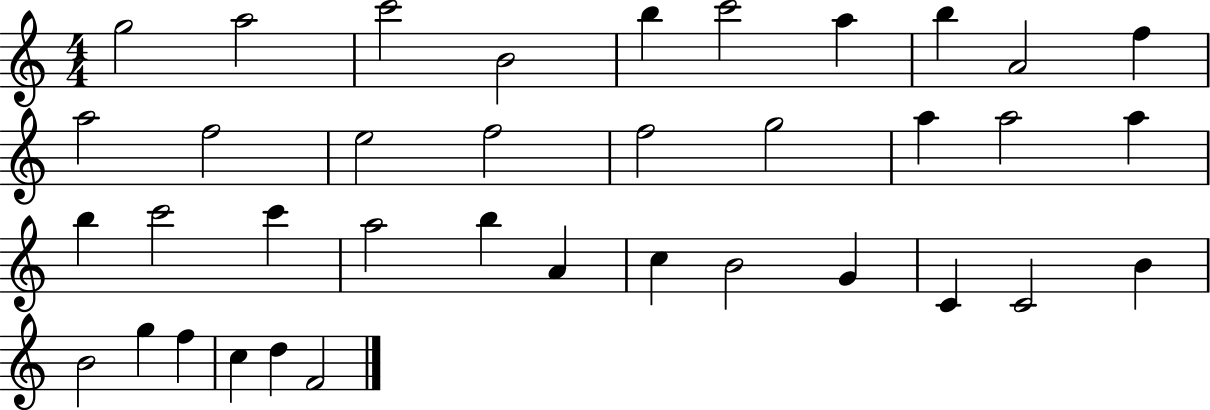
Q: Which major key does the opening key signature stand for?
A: C major